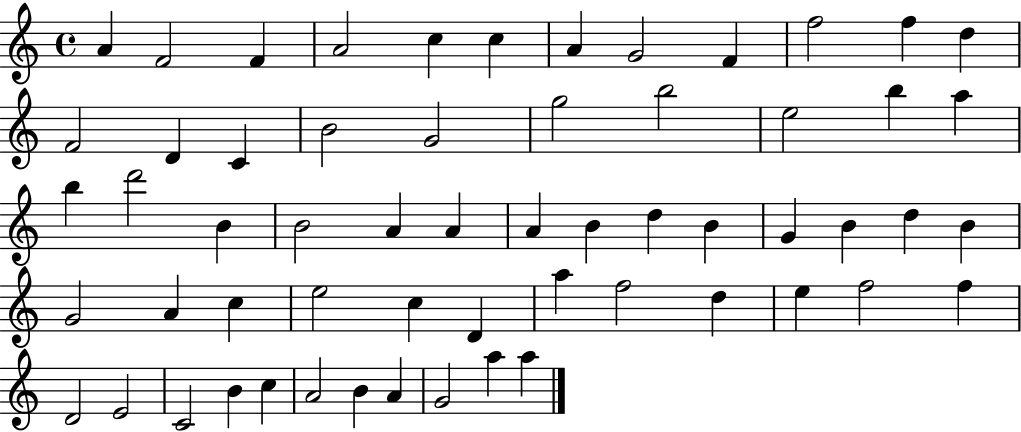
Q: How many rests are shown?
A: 0